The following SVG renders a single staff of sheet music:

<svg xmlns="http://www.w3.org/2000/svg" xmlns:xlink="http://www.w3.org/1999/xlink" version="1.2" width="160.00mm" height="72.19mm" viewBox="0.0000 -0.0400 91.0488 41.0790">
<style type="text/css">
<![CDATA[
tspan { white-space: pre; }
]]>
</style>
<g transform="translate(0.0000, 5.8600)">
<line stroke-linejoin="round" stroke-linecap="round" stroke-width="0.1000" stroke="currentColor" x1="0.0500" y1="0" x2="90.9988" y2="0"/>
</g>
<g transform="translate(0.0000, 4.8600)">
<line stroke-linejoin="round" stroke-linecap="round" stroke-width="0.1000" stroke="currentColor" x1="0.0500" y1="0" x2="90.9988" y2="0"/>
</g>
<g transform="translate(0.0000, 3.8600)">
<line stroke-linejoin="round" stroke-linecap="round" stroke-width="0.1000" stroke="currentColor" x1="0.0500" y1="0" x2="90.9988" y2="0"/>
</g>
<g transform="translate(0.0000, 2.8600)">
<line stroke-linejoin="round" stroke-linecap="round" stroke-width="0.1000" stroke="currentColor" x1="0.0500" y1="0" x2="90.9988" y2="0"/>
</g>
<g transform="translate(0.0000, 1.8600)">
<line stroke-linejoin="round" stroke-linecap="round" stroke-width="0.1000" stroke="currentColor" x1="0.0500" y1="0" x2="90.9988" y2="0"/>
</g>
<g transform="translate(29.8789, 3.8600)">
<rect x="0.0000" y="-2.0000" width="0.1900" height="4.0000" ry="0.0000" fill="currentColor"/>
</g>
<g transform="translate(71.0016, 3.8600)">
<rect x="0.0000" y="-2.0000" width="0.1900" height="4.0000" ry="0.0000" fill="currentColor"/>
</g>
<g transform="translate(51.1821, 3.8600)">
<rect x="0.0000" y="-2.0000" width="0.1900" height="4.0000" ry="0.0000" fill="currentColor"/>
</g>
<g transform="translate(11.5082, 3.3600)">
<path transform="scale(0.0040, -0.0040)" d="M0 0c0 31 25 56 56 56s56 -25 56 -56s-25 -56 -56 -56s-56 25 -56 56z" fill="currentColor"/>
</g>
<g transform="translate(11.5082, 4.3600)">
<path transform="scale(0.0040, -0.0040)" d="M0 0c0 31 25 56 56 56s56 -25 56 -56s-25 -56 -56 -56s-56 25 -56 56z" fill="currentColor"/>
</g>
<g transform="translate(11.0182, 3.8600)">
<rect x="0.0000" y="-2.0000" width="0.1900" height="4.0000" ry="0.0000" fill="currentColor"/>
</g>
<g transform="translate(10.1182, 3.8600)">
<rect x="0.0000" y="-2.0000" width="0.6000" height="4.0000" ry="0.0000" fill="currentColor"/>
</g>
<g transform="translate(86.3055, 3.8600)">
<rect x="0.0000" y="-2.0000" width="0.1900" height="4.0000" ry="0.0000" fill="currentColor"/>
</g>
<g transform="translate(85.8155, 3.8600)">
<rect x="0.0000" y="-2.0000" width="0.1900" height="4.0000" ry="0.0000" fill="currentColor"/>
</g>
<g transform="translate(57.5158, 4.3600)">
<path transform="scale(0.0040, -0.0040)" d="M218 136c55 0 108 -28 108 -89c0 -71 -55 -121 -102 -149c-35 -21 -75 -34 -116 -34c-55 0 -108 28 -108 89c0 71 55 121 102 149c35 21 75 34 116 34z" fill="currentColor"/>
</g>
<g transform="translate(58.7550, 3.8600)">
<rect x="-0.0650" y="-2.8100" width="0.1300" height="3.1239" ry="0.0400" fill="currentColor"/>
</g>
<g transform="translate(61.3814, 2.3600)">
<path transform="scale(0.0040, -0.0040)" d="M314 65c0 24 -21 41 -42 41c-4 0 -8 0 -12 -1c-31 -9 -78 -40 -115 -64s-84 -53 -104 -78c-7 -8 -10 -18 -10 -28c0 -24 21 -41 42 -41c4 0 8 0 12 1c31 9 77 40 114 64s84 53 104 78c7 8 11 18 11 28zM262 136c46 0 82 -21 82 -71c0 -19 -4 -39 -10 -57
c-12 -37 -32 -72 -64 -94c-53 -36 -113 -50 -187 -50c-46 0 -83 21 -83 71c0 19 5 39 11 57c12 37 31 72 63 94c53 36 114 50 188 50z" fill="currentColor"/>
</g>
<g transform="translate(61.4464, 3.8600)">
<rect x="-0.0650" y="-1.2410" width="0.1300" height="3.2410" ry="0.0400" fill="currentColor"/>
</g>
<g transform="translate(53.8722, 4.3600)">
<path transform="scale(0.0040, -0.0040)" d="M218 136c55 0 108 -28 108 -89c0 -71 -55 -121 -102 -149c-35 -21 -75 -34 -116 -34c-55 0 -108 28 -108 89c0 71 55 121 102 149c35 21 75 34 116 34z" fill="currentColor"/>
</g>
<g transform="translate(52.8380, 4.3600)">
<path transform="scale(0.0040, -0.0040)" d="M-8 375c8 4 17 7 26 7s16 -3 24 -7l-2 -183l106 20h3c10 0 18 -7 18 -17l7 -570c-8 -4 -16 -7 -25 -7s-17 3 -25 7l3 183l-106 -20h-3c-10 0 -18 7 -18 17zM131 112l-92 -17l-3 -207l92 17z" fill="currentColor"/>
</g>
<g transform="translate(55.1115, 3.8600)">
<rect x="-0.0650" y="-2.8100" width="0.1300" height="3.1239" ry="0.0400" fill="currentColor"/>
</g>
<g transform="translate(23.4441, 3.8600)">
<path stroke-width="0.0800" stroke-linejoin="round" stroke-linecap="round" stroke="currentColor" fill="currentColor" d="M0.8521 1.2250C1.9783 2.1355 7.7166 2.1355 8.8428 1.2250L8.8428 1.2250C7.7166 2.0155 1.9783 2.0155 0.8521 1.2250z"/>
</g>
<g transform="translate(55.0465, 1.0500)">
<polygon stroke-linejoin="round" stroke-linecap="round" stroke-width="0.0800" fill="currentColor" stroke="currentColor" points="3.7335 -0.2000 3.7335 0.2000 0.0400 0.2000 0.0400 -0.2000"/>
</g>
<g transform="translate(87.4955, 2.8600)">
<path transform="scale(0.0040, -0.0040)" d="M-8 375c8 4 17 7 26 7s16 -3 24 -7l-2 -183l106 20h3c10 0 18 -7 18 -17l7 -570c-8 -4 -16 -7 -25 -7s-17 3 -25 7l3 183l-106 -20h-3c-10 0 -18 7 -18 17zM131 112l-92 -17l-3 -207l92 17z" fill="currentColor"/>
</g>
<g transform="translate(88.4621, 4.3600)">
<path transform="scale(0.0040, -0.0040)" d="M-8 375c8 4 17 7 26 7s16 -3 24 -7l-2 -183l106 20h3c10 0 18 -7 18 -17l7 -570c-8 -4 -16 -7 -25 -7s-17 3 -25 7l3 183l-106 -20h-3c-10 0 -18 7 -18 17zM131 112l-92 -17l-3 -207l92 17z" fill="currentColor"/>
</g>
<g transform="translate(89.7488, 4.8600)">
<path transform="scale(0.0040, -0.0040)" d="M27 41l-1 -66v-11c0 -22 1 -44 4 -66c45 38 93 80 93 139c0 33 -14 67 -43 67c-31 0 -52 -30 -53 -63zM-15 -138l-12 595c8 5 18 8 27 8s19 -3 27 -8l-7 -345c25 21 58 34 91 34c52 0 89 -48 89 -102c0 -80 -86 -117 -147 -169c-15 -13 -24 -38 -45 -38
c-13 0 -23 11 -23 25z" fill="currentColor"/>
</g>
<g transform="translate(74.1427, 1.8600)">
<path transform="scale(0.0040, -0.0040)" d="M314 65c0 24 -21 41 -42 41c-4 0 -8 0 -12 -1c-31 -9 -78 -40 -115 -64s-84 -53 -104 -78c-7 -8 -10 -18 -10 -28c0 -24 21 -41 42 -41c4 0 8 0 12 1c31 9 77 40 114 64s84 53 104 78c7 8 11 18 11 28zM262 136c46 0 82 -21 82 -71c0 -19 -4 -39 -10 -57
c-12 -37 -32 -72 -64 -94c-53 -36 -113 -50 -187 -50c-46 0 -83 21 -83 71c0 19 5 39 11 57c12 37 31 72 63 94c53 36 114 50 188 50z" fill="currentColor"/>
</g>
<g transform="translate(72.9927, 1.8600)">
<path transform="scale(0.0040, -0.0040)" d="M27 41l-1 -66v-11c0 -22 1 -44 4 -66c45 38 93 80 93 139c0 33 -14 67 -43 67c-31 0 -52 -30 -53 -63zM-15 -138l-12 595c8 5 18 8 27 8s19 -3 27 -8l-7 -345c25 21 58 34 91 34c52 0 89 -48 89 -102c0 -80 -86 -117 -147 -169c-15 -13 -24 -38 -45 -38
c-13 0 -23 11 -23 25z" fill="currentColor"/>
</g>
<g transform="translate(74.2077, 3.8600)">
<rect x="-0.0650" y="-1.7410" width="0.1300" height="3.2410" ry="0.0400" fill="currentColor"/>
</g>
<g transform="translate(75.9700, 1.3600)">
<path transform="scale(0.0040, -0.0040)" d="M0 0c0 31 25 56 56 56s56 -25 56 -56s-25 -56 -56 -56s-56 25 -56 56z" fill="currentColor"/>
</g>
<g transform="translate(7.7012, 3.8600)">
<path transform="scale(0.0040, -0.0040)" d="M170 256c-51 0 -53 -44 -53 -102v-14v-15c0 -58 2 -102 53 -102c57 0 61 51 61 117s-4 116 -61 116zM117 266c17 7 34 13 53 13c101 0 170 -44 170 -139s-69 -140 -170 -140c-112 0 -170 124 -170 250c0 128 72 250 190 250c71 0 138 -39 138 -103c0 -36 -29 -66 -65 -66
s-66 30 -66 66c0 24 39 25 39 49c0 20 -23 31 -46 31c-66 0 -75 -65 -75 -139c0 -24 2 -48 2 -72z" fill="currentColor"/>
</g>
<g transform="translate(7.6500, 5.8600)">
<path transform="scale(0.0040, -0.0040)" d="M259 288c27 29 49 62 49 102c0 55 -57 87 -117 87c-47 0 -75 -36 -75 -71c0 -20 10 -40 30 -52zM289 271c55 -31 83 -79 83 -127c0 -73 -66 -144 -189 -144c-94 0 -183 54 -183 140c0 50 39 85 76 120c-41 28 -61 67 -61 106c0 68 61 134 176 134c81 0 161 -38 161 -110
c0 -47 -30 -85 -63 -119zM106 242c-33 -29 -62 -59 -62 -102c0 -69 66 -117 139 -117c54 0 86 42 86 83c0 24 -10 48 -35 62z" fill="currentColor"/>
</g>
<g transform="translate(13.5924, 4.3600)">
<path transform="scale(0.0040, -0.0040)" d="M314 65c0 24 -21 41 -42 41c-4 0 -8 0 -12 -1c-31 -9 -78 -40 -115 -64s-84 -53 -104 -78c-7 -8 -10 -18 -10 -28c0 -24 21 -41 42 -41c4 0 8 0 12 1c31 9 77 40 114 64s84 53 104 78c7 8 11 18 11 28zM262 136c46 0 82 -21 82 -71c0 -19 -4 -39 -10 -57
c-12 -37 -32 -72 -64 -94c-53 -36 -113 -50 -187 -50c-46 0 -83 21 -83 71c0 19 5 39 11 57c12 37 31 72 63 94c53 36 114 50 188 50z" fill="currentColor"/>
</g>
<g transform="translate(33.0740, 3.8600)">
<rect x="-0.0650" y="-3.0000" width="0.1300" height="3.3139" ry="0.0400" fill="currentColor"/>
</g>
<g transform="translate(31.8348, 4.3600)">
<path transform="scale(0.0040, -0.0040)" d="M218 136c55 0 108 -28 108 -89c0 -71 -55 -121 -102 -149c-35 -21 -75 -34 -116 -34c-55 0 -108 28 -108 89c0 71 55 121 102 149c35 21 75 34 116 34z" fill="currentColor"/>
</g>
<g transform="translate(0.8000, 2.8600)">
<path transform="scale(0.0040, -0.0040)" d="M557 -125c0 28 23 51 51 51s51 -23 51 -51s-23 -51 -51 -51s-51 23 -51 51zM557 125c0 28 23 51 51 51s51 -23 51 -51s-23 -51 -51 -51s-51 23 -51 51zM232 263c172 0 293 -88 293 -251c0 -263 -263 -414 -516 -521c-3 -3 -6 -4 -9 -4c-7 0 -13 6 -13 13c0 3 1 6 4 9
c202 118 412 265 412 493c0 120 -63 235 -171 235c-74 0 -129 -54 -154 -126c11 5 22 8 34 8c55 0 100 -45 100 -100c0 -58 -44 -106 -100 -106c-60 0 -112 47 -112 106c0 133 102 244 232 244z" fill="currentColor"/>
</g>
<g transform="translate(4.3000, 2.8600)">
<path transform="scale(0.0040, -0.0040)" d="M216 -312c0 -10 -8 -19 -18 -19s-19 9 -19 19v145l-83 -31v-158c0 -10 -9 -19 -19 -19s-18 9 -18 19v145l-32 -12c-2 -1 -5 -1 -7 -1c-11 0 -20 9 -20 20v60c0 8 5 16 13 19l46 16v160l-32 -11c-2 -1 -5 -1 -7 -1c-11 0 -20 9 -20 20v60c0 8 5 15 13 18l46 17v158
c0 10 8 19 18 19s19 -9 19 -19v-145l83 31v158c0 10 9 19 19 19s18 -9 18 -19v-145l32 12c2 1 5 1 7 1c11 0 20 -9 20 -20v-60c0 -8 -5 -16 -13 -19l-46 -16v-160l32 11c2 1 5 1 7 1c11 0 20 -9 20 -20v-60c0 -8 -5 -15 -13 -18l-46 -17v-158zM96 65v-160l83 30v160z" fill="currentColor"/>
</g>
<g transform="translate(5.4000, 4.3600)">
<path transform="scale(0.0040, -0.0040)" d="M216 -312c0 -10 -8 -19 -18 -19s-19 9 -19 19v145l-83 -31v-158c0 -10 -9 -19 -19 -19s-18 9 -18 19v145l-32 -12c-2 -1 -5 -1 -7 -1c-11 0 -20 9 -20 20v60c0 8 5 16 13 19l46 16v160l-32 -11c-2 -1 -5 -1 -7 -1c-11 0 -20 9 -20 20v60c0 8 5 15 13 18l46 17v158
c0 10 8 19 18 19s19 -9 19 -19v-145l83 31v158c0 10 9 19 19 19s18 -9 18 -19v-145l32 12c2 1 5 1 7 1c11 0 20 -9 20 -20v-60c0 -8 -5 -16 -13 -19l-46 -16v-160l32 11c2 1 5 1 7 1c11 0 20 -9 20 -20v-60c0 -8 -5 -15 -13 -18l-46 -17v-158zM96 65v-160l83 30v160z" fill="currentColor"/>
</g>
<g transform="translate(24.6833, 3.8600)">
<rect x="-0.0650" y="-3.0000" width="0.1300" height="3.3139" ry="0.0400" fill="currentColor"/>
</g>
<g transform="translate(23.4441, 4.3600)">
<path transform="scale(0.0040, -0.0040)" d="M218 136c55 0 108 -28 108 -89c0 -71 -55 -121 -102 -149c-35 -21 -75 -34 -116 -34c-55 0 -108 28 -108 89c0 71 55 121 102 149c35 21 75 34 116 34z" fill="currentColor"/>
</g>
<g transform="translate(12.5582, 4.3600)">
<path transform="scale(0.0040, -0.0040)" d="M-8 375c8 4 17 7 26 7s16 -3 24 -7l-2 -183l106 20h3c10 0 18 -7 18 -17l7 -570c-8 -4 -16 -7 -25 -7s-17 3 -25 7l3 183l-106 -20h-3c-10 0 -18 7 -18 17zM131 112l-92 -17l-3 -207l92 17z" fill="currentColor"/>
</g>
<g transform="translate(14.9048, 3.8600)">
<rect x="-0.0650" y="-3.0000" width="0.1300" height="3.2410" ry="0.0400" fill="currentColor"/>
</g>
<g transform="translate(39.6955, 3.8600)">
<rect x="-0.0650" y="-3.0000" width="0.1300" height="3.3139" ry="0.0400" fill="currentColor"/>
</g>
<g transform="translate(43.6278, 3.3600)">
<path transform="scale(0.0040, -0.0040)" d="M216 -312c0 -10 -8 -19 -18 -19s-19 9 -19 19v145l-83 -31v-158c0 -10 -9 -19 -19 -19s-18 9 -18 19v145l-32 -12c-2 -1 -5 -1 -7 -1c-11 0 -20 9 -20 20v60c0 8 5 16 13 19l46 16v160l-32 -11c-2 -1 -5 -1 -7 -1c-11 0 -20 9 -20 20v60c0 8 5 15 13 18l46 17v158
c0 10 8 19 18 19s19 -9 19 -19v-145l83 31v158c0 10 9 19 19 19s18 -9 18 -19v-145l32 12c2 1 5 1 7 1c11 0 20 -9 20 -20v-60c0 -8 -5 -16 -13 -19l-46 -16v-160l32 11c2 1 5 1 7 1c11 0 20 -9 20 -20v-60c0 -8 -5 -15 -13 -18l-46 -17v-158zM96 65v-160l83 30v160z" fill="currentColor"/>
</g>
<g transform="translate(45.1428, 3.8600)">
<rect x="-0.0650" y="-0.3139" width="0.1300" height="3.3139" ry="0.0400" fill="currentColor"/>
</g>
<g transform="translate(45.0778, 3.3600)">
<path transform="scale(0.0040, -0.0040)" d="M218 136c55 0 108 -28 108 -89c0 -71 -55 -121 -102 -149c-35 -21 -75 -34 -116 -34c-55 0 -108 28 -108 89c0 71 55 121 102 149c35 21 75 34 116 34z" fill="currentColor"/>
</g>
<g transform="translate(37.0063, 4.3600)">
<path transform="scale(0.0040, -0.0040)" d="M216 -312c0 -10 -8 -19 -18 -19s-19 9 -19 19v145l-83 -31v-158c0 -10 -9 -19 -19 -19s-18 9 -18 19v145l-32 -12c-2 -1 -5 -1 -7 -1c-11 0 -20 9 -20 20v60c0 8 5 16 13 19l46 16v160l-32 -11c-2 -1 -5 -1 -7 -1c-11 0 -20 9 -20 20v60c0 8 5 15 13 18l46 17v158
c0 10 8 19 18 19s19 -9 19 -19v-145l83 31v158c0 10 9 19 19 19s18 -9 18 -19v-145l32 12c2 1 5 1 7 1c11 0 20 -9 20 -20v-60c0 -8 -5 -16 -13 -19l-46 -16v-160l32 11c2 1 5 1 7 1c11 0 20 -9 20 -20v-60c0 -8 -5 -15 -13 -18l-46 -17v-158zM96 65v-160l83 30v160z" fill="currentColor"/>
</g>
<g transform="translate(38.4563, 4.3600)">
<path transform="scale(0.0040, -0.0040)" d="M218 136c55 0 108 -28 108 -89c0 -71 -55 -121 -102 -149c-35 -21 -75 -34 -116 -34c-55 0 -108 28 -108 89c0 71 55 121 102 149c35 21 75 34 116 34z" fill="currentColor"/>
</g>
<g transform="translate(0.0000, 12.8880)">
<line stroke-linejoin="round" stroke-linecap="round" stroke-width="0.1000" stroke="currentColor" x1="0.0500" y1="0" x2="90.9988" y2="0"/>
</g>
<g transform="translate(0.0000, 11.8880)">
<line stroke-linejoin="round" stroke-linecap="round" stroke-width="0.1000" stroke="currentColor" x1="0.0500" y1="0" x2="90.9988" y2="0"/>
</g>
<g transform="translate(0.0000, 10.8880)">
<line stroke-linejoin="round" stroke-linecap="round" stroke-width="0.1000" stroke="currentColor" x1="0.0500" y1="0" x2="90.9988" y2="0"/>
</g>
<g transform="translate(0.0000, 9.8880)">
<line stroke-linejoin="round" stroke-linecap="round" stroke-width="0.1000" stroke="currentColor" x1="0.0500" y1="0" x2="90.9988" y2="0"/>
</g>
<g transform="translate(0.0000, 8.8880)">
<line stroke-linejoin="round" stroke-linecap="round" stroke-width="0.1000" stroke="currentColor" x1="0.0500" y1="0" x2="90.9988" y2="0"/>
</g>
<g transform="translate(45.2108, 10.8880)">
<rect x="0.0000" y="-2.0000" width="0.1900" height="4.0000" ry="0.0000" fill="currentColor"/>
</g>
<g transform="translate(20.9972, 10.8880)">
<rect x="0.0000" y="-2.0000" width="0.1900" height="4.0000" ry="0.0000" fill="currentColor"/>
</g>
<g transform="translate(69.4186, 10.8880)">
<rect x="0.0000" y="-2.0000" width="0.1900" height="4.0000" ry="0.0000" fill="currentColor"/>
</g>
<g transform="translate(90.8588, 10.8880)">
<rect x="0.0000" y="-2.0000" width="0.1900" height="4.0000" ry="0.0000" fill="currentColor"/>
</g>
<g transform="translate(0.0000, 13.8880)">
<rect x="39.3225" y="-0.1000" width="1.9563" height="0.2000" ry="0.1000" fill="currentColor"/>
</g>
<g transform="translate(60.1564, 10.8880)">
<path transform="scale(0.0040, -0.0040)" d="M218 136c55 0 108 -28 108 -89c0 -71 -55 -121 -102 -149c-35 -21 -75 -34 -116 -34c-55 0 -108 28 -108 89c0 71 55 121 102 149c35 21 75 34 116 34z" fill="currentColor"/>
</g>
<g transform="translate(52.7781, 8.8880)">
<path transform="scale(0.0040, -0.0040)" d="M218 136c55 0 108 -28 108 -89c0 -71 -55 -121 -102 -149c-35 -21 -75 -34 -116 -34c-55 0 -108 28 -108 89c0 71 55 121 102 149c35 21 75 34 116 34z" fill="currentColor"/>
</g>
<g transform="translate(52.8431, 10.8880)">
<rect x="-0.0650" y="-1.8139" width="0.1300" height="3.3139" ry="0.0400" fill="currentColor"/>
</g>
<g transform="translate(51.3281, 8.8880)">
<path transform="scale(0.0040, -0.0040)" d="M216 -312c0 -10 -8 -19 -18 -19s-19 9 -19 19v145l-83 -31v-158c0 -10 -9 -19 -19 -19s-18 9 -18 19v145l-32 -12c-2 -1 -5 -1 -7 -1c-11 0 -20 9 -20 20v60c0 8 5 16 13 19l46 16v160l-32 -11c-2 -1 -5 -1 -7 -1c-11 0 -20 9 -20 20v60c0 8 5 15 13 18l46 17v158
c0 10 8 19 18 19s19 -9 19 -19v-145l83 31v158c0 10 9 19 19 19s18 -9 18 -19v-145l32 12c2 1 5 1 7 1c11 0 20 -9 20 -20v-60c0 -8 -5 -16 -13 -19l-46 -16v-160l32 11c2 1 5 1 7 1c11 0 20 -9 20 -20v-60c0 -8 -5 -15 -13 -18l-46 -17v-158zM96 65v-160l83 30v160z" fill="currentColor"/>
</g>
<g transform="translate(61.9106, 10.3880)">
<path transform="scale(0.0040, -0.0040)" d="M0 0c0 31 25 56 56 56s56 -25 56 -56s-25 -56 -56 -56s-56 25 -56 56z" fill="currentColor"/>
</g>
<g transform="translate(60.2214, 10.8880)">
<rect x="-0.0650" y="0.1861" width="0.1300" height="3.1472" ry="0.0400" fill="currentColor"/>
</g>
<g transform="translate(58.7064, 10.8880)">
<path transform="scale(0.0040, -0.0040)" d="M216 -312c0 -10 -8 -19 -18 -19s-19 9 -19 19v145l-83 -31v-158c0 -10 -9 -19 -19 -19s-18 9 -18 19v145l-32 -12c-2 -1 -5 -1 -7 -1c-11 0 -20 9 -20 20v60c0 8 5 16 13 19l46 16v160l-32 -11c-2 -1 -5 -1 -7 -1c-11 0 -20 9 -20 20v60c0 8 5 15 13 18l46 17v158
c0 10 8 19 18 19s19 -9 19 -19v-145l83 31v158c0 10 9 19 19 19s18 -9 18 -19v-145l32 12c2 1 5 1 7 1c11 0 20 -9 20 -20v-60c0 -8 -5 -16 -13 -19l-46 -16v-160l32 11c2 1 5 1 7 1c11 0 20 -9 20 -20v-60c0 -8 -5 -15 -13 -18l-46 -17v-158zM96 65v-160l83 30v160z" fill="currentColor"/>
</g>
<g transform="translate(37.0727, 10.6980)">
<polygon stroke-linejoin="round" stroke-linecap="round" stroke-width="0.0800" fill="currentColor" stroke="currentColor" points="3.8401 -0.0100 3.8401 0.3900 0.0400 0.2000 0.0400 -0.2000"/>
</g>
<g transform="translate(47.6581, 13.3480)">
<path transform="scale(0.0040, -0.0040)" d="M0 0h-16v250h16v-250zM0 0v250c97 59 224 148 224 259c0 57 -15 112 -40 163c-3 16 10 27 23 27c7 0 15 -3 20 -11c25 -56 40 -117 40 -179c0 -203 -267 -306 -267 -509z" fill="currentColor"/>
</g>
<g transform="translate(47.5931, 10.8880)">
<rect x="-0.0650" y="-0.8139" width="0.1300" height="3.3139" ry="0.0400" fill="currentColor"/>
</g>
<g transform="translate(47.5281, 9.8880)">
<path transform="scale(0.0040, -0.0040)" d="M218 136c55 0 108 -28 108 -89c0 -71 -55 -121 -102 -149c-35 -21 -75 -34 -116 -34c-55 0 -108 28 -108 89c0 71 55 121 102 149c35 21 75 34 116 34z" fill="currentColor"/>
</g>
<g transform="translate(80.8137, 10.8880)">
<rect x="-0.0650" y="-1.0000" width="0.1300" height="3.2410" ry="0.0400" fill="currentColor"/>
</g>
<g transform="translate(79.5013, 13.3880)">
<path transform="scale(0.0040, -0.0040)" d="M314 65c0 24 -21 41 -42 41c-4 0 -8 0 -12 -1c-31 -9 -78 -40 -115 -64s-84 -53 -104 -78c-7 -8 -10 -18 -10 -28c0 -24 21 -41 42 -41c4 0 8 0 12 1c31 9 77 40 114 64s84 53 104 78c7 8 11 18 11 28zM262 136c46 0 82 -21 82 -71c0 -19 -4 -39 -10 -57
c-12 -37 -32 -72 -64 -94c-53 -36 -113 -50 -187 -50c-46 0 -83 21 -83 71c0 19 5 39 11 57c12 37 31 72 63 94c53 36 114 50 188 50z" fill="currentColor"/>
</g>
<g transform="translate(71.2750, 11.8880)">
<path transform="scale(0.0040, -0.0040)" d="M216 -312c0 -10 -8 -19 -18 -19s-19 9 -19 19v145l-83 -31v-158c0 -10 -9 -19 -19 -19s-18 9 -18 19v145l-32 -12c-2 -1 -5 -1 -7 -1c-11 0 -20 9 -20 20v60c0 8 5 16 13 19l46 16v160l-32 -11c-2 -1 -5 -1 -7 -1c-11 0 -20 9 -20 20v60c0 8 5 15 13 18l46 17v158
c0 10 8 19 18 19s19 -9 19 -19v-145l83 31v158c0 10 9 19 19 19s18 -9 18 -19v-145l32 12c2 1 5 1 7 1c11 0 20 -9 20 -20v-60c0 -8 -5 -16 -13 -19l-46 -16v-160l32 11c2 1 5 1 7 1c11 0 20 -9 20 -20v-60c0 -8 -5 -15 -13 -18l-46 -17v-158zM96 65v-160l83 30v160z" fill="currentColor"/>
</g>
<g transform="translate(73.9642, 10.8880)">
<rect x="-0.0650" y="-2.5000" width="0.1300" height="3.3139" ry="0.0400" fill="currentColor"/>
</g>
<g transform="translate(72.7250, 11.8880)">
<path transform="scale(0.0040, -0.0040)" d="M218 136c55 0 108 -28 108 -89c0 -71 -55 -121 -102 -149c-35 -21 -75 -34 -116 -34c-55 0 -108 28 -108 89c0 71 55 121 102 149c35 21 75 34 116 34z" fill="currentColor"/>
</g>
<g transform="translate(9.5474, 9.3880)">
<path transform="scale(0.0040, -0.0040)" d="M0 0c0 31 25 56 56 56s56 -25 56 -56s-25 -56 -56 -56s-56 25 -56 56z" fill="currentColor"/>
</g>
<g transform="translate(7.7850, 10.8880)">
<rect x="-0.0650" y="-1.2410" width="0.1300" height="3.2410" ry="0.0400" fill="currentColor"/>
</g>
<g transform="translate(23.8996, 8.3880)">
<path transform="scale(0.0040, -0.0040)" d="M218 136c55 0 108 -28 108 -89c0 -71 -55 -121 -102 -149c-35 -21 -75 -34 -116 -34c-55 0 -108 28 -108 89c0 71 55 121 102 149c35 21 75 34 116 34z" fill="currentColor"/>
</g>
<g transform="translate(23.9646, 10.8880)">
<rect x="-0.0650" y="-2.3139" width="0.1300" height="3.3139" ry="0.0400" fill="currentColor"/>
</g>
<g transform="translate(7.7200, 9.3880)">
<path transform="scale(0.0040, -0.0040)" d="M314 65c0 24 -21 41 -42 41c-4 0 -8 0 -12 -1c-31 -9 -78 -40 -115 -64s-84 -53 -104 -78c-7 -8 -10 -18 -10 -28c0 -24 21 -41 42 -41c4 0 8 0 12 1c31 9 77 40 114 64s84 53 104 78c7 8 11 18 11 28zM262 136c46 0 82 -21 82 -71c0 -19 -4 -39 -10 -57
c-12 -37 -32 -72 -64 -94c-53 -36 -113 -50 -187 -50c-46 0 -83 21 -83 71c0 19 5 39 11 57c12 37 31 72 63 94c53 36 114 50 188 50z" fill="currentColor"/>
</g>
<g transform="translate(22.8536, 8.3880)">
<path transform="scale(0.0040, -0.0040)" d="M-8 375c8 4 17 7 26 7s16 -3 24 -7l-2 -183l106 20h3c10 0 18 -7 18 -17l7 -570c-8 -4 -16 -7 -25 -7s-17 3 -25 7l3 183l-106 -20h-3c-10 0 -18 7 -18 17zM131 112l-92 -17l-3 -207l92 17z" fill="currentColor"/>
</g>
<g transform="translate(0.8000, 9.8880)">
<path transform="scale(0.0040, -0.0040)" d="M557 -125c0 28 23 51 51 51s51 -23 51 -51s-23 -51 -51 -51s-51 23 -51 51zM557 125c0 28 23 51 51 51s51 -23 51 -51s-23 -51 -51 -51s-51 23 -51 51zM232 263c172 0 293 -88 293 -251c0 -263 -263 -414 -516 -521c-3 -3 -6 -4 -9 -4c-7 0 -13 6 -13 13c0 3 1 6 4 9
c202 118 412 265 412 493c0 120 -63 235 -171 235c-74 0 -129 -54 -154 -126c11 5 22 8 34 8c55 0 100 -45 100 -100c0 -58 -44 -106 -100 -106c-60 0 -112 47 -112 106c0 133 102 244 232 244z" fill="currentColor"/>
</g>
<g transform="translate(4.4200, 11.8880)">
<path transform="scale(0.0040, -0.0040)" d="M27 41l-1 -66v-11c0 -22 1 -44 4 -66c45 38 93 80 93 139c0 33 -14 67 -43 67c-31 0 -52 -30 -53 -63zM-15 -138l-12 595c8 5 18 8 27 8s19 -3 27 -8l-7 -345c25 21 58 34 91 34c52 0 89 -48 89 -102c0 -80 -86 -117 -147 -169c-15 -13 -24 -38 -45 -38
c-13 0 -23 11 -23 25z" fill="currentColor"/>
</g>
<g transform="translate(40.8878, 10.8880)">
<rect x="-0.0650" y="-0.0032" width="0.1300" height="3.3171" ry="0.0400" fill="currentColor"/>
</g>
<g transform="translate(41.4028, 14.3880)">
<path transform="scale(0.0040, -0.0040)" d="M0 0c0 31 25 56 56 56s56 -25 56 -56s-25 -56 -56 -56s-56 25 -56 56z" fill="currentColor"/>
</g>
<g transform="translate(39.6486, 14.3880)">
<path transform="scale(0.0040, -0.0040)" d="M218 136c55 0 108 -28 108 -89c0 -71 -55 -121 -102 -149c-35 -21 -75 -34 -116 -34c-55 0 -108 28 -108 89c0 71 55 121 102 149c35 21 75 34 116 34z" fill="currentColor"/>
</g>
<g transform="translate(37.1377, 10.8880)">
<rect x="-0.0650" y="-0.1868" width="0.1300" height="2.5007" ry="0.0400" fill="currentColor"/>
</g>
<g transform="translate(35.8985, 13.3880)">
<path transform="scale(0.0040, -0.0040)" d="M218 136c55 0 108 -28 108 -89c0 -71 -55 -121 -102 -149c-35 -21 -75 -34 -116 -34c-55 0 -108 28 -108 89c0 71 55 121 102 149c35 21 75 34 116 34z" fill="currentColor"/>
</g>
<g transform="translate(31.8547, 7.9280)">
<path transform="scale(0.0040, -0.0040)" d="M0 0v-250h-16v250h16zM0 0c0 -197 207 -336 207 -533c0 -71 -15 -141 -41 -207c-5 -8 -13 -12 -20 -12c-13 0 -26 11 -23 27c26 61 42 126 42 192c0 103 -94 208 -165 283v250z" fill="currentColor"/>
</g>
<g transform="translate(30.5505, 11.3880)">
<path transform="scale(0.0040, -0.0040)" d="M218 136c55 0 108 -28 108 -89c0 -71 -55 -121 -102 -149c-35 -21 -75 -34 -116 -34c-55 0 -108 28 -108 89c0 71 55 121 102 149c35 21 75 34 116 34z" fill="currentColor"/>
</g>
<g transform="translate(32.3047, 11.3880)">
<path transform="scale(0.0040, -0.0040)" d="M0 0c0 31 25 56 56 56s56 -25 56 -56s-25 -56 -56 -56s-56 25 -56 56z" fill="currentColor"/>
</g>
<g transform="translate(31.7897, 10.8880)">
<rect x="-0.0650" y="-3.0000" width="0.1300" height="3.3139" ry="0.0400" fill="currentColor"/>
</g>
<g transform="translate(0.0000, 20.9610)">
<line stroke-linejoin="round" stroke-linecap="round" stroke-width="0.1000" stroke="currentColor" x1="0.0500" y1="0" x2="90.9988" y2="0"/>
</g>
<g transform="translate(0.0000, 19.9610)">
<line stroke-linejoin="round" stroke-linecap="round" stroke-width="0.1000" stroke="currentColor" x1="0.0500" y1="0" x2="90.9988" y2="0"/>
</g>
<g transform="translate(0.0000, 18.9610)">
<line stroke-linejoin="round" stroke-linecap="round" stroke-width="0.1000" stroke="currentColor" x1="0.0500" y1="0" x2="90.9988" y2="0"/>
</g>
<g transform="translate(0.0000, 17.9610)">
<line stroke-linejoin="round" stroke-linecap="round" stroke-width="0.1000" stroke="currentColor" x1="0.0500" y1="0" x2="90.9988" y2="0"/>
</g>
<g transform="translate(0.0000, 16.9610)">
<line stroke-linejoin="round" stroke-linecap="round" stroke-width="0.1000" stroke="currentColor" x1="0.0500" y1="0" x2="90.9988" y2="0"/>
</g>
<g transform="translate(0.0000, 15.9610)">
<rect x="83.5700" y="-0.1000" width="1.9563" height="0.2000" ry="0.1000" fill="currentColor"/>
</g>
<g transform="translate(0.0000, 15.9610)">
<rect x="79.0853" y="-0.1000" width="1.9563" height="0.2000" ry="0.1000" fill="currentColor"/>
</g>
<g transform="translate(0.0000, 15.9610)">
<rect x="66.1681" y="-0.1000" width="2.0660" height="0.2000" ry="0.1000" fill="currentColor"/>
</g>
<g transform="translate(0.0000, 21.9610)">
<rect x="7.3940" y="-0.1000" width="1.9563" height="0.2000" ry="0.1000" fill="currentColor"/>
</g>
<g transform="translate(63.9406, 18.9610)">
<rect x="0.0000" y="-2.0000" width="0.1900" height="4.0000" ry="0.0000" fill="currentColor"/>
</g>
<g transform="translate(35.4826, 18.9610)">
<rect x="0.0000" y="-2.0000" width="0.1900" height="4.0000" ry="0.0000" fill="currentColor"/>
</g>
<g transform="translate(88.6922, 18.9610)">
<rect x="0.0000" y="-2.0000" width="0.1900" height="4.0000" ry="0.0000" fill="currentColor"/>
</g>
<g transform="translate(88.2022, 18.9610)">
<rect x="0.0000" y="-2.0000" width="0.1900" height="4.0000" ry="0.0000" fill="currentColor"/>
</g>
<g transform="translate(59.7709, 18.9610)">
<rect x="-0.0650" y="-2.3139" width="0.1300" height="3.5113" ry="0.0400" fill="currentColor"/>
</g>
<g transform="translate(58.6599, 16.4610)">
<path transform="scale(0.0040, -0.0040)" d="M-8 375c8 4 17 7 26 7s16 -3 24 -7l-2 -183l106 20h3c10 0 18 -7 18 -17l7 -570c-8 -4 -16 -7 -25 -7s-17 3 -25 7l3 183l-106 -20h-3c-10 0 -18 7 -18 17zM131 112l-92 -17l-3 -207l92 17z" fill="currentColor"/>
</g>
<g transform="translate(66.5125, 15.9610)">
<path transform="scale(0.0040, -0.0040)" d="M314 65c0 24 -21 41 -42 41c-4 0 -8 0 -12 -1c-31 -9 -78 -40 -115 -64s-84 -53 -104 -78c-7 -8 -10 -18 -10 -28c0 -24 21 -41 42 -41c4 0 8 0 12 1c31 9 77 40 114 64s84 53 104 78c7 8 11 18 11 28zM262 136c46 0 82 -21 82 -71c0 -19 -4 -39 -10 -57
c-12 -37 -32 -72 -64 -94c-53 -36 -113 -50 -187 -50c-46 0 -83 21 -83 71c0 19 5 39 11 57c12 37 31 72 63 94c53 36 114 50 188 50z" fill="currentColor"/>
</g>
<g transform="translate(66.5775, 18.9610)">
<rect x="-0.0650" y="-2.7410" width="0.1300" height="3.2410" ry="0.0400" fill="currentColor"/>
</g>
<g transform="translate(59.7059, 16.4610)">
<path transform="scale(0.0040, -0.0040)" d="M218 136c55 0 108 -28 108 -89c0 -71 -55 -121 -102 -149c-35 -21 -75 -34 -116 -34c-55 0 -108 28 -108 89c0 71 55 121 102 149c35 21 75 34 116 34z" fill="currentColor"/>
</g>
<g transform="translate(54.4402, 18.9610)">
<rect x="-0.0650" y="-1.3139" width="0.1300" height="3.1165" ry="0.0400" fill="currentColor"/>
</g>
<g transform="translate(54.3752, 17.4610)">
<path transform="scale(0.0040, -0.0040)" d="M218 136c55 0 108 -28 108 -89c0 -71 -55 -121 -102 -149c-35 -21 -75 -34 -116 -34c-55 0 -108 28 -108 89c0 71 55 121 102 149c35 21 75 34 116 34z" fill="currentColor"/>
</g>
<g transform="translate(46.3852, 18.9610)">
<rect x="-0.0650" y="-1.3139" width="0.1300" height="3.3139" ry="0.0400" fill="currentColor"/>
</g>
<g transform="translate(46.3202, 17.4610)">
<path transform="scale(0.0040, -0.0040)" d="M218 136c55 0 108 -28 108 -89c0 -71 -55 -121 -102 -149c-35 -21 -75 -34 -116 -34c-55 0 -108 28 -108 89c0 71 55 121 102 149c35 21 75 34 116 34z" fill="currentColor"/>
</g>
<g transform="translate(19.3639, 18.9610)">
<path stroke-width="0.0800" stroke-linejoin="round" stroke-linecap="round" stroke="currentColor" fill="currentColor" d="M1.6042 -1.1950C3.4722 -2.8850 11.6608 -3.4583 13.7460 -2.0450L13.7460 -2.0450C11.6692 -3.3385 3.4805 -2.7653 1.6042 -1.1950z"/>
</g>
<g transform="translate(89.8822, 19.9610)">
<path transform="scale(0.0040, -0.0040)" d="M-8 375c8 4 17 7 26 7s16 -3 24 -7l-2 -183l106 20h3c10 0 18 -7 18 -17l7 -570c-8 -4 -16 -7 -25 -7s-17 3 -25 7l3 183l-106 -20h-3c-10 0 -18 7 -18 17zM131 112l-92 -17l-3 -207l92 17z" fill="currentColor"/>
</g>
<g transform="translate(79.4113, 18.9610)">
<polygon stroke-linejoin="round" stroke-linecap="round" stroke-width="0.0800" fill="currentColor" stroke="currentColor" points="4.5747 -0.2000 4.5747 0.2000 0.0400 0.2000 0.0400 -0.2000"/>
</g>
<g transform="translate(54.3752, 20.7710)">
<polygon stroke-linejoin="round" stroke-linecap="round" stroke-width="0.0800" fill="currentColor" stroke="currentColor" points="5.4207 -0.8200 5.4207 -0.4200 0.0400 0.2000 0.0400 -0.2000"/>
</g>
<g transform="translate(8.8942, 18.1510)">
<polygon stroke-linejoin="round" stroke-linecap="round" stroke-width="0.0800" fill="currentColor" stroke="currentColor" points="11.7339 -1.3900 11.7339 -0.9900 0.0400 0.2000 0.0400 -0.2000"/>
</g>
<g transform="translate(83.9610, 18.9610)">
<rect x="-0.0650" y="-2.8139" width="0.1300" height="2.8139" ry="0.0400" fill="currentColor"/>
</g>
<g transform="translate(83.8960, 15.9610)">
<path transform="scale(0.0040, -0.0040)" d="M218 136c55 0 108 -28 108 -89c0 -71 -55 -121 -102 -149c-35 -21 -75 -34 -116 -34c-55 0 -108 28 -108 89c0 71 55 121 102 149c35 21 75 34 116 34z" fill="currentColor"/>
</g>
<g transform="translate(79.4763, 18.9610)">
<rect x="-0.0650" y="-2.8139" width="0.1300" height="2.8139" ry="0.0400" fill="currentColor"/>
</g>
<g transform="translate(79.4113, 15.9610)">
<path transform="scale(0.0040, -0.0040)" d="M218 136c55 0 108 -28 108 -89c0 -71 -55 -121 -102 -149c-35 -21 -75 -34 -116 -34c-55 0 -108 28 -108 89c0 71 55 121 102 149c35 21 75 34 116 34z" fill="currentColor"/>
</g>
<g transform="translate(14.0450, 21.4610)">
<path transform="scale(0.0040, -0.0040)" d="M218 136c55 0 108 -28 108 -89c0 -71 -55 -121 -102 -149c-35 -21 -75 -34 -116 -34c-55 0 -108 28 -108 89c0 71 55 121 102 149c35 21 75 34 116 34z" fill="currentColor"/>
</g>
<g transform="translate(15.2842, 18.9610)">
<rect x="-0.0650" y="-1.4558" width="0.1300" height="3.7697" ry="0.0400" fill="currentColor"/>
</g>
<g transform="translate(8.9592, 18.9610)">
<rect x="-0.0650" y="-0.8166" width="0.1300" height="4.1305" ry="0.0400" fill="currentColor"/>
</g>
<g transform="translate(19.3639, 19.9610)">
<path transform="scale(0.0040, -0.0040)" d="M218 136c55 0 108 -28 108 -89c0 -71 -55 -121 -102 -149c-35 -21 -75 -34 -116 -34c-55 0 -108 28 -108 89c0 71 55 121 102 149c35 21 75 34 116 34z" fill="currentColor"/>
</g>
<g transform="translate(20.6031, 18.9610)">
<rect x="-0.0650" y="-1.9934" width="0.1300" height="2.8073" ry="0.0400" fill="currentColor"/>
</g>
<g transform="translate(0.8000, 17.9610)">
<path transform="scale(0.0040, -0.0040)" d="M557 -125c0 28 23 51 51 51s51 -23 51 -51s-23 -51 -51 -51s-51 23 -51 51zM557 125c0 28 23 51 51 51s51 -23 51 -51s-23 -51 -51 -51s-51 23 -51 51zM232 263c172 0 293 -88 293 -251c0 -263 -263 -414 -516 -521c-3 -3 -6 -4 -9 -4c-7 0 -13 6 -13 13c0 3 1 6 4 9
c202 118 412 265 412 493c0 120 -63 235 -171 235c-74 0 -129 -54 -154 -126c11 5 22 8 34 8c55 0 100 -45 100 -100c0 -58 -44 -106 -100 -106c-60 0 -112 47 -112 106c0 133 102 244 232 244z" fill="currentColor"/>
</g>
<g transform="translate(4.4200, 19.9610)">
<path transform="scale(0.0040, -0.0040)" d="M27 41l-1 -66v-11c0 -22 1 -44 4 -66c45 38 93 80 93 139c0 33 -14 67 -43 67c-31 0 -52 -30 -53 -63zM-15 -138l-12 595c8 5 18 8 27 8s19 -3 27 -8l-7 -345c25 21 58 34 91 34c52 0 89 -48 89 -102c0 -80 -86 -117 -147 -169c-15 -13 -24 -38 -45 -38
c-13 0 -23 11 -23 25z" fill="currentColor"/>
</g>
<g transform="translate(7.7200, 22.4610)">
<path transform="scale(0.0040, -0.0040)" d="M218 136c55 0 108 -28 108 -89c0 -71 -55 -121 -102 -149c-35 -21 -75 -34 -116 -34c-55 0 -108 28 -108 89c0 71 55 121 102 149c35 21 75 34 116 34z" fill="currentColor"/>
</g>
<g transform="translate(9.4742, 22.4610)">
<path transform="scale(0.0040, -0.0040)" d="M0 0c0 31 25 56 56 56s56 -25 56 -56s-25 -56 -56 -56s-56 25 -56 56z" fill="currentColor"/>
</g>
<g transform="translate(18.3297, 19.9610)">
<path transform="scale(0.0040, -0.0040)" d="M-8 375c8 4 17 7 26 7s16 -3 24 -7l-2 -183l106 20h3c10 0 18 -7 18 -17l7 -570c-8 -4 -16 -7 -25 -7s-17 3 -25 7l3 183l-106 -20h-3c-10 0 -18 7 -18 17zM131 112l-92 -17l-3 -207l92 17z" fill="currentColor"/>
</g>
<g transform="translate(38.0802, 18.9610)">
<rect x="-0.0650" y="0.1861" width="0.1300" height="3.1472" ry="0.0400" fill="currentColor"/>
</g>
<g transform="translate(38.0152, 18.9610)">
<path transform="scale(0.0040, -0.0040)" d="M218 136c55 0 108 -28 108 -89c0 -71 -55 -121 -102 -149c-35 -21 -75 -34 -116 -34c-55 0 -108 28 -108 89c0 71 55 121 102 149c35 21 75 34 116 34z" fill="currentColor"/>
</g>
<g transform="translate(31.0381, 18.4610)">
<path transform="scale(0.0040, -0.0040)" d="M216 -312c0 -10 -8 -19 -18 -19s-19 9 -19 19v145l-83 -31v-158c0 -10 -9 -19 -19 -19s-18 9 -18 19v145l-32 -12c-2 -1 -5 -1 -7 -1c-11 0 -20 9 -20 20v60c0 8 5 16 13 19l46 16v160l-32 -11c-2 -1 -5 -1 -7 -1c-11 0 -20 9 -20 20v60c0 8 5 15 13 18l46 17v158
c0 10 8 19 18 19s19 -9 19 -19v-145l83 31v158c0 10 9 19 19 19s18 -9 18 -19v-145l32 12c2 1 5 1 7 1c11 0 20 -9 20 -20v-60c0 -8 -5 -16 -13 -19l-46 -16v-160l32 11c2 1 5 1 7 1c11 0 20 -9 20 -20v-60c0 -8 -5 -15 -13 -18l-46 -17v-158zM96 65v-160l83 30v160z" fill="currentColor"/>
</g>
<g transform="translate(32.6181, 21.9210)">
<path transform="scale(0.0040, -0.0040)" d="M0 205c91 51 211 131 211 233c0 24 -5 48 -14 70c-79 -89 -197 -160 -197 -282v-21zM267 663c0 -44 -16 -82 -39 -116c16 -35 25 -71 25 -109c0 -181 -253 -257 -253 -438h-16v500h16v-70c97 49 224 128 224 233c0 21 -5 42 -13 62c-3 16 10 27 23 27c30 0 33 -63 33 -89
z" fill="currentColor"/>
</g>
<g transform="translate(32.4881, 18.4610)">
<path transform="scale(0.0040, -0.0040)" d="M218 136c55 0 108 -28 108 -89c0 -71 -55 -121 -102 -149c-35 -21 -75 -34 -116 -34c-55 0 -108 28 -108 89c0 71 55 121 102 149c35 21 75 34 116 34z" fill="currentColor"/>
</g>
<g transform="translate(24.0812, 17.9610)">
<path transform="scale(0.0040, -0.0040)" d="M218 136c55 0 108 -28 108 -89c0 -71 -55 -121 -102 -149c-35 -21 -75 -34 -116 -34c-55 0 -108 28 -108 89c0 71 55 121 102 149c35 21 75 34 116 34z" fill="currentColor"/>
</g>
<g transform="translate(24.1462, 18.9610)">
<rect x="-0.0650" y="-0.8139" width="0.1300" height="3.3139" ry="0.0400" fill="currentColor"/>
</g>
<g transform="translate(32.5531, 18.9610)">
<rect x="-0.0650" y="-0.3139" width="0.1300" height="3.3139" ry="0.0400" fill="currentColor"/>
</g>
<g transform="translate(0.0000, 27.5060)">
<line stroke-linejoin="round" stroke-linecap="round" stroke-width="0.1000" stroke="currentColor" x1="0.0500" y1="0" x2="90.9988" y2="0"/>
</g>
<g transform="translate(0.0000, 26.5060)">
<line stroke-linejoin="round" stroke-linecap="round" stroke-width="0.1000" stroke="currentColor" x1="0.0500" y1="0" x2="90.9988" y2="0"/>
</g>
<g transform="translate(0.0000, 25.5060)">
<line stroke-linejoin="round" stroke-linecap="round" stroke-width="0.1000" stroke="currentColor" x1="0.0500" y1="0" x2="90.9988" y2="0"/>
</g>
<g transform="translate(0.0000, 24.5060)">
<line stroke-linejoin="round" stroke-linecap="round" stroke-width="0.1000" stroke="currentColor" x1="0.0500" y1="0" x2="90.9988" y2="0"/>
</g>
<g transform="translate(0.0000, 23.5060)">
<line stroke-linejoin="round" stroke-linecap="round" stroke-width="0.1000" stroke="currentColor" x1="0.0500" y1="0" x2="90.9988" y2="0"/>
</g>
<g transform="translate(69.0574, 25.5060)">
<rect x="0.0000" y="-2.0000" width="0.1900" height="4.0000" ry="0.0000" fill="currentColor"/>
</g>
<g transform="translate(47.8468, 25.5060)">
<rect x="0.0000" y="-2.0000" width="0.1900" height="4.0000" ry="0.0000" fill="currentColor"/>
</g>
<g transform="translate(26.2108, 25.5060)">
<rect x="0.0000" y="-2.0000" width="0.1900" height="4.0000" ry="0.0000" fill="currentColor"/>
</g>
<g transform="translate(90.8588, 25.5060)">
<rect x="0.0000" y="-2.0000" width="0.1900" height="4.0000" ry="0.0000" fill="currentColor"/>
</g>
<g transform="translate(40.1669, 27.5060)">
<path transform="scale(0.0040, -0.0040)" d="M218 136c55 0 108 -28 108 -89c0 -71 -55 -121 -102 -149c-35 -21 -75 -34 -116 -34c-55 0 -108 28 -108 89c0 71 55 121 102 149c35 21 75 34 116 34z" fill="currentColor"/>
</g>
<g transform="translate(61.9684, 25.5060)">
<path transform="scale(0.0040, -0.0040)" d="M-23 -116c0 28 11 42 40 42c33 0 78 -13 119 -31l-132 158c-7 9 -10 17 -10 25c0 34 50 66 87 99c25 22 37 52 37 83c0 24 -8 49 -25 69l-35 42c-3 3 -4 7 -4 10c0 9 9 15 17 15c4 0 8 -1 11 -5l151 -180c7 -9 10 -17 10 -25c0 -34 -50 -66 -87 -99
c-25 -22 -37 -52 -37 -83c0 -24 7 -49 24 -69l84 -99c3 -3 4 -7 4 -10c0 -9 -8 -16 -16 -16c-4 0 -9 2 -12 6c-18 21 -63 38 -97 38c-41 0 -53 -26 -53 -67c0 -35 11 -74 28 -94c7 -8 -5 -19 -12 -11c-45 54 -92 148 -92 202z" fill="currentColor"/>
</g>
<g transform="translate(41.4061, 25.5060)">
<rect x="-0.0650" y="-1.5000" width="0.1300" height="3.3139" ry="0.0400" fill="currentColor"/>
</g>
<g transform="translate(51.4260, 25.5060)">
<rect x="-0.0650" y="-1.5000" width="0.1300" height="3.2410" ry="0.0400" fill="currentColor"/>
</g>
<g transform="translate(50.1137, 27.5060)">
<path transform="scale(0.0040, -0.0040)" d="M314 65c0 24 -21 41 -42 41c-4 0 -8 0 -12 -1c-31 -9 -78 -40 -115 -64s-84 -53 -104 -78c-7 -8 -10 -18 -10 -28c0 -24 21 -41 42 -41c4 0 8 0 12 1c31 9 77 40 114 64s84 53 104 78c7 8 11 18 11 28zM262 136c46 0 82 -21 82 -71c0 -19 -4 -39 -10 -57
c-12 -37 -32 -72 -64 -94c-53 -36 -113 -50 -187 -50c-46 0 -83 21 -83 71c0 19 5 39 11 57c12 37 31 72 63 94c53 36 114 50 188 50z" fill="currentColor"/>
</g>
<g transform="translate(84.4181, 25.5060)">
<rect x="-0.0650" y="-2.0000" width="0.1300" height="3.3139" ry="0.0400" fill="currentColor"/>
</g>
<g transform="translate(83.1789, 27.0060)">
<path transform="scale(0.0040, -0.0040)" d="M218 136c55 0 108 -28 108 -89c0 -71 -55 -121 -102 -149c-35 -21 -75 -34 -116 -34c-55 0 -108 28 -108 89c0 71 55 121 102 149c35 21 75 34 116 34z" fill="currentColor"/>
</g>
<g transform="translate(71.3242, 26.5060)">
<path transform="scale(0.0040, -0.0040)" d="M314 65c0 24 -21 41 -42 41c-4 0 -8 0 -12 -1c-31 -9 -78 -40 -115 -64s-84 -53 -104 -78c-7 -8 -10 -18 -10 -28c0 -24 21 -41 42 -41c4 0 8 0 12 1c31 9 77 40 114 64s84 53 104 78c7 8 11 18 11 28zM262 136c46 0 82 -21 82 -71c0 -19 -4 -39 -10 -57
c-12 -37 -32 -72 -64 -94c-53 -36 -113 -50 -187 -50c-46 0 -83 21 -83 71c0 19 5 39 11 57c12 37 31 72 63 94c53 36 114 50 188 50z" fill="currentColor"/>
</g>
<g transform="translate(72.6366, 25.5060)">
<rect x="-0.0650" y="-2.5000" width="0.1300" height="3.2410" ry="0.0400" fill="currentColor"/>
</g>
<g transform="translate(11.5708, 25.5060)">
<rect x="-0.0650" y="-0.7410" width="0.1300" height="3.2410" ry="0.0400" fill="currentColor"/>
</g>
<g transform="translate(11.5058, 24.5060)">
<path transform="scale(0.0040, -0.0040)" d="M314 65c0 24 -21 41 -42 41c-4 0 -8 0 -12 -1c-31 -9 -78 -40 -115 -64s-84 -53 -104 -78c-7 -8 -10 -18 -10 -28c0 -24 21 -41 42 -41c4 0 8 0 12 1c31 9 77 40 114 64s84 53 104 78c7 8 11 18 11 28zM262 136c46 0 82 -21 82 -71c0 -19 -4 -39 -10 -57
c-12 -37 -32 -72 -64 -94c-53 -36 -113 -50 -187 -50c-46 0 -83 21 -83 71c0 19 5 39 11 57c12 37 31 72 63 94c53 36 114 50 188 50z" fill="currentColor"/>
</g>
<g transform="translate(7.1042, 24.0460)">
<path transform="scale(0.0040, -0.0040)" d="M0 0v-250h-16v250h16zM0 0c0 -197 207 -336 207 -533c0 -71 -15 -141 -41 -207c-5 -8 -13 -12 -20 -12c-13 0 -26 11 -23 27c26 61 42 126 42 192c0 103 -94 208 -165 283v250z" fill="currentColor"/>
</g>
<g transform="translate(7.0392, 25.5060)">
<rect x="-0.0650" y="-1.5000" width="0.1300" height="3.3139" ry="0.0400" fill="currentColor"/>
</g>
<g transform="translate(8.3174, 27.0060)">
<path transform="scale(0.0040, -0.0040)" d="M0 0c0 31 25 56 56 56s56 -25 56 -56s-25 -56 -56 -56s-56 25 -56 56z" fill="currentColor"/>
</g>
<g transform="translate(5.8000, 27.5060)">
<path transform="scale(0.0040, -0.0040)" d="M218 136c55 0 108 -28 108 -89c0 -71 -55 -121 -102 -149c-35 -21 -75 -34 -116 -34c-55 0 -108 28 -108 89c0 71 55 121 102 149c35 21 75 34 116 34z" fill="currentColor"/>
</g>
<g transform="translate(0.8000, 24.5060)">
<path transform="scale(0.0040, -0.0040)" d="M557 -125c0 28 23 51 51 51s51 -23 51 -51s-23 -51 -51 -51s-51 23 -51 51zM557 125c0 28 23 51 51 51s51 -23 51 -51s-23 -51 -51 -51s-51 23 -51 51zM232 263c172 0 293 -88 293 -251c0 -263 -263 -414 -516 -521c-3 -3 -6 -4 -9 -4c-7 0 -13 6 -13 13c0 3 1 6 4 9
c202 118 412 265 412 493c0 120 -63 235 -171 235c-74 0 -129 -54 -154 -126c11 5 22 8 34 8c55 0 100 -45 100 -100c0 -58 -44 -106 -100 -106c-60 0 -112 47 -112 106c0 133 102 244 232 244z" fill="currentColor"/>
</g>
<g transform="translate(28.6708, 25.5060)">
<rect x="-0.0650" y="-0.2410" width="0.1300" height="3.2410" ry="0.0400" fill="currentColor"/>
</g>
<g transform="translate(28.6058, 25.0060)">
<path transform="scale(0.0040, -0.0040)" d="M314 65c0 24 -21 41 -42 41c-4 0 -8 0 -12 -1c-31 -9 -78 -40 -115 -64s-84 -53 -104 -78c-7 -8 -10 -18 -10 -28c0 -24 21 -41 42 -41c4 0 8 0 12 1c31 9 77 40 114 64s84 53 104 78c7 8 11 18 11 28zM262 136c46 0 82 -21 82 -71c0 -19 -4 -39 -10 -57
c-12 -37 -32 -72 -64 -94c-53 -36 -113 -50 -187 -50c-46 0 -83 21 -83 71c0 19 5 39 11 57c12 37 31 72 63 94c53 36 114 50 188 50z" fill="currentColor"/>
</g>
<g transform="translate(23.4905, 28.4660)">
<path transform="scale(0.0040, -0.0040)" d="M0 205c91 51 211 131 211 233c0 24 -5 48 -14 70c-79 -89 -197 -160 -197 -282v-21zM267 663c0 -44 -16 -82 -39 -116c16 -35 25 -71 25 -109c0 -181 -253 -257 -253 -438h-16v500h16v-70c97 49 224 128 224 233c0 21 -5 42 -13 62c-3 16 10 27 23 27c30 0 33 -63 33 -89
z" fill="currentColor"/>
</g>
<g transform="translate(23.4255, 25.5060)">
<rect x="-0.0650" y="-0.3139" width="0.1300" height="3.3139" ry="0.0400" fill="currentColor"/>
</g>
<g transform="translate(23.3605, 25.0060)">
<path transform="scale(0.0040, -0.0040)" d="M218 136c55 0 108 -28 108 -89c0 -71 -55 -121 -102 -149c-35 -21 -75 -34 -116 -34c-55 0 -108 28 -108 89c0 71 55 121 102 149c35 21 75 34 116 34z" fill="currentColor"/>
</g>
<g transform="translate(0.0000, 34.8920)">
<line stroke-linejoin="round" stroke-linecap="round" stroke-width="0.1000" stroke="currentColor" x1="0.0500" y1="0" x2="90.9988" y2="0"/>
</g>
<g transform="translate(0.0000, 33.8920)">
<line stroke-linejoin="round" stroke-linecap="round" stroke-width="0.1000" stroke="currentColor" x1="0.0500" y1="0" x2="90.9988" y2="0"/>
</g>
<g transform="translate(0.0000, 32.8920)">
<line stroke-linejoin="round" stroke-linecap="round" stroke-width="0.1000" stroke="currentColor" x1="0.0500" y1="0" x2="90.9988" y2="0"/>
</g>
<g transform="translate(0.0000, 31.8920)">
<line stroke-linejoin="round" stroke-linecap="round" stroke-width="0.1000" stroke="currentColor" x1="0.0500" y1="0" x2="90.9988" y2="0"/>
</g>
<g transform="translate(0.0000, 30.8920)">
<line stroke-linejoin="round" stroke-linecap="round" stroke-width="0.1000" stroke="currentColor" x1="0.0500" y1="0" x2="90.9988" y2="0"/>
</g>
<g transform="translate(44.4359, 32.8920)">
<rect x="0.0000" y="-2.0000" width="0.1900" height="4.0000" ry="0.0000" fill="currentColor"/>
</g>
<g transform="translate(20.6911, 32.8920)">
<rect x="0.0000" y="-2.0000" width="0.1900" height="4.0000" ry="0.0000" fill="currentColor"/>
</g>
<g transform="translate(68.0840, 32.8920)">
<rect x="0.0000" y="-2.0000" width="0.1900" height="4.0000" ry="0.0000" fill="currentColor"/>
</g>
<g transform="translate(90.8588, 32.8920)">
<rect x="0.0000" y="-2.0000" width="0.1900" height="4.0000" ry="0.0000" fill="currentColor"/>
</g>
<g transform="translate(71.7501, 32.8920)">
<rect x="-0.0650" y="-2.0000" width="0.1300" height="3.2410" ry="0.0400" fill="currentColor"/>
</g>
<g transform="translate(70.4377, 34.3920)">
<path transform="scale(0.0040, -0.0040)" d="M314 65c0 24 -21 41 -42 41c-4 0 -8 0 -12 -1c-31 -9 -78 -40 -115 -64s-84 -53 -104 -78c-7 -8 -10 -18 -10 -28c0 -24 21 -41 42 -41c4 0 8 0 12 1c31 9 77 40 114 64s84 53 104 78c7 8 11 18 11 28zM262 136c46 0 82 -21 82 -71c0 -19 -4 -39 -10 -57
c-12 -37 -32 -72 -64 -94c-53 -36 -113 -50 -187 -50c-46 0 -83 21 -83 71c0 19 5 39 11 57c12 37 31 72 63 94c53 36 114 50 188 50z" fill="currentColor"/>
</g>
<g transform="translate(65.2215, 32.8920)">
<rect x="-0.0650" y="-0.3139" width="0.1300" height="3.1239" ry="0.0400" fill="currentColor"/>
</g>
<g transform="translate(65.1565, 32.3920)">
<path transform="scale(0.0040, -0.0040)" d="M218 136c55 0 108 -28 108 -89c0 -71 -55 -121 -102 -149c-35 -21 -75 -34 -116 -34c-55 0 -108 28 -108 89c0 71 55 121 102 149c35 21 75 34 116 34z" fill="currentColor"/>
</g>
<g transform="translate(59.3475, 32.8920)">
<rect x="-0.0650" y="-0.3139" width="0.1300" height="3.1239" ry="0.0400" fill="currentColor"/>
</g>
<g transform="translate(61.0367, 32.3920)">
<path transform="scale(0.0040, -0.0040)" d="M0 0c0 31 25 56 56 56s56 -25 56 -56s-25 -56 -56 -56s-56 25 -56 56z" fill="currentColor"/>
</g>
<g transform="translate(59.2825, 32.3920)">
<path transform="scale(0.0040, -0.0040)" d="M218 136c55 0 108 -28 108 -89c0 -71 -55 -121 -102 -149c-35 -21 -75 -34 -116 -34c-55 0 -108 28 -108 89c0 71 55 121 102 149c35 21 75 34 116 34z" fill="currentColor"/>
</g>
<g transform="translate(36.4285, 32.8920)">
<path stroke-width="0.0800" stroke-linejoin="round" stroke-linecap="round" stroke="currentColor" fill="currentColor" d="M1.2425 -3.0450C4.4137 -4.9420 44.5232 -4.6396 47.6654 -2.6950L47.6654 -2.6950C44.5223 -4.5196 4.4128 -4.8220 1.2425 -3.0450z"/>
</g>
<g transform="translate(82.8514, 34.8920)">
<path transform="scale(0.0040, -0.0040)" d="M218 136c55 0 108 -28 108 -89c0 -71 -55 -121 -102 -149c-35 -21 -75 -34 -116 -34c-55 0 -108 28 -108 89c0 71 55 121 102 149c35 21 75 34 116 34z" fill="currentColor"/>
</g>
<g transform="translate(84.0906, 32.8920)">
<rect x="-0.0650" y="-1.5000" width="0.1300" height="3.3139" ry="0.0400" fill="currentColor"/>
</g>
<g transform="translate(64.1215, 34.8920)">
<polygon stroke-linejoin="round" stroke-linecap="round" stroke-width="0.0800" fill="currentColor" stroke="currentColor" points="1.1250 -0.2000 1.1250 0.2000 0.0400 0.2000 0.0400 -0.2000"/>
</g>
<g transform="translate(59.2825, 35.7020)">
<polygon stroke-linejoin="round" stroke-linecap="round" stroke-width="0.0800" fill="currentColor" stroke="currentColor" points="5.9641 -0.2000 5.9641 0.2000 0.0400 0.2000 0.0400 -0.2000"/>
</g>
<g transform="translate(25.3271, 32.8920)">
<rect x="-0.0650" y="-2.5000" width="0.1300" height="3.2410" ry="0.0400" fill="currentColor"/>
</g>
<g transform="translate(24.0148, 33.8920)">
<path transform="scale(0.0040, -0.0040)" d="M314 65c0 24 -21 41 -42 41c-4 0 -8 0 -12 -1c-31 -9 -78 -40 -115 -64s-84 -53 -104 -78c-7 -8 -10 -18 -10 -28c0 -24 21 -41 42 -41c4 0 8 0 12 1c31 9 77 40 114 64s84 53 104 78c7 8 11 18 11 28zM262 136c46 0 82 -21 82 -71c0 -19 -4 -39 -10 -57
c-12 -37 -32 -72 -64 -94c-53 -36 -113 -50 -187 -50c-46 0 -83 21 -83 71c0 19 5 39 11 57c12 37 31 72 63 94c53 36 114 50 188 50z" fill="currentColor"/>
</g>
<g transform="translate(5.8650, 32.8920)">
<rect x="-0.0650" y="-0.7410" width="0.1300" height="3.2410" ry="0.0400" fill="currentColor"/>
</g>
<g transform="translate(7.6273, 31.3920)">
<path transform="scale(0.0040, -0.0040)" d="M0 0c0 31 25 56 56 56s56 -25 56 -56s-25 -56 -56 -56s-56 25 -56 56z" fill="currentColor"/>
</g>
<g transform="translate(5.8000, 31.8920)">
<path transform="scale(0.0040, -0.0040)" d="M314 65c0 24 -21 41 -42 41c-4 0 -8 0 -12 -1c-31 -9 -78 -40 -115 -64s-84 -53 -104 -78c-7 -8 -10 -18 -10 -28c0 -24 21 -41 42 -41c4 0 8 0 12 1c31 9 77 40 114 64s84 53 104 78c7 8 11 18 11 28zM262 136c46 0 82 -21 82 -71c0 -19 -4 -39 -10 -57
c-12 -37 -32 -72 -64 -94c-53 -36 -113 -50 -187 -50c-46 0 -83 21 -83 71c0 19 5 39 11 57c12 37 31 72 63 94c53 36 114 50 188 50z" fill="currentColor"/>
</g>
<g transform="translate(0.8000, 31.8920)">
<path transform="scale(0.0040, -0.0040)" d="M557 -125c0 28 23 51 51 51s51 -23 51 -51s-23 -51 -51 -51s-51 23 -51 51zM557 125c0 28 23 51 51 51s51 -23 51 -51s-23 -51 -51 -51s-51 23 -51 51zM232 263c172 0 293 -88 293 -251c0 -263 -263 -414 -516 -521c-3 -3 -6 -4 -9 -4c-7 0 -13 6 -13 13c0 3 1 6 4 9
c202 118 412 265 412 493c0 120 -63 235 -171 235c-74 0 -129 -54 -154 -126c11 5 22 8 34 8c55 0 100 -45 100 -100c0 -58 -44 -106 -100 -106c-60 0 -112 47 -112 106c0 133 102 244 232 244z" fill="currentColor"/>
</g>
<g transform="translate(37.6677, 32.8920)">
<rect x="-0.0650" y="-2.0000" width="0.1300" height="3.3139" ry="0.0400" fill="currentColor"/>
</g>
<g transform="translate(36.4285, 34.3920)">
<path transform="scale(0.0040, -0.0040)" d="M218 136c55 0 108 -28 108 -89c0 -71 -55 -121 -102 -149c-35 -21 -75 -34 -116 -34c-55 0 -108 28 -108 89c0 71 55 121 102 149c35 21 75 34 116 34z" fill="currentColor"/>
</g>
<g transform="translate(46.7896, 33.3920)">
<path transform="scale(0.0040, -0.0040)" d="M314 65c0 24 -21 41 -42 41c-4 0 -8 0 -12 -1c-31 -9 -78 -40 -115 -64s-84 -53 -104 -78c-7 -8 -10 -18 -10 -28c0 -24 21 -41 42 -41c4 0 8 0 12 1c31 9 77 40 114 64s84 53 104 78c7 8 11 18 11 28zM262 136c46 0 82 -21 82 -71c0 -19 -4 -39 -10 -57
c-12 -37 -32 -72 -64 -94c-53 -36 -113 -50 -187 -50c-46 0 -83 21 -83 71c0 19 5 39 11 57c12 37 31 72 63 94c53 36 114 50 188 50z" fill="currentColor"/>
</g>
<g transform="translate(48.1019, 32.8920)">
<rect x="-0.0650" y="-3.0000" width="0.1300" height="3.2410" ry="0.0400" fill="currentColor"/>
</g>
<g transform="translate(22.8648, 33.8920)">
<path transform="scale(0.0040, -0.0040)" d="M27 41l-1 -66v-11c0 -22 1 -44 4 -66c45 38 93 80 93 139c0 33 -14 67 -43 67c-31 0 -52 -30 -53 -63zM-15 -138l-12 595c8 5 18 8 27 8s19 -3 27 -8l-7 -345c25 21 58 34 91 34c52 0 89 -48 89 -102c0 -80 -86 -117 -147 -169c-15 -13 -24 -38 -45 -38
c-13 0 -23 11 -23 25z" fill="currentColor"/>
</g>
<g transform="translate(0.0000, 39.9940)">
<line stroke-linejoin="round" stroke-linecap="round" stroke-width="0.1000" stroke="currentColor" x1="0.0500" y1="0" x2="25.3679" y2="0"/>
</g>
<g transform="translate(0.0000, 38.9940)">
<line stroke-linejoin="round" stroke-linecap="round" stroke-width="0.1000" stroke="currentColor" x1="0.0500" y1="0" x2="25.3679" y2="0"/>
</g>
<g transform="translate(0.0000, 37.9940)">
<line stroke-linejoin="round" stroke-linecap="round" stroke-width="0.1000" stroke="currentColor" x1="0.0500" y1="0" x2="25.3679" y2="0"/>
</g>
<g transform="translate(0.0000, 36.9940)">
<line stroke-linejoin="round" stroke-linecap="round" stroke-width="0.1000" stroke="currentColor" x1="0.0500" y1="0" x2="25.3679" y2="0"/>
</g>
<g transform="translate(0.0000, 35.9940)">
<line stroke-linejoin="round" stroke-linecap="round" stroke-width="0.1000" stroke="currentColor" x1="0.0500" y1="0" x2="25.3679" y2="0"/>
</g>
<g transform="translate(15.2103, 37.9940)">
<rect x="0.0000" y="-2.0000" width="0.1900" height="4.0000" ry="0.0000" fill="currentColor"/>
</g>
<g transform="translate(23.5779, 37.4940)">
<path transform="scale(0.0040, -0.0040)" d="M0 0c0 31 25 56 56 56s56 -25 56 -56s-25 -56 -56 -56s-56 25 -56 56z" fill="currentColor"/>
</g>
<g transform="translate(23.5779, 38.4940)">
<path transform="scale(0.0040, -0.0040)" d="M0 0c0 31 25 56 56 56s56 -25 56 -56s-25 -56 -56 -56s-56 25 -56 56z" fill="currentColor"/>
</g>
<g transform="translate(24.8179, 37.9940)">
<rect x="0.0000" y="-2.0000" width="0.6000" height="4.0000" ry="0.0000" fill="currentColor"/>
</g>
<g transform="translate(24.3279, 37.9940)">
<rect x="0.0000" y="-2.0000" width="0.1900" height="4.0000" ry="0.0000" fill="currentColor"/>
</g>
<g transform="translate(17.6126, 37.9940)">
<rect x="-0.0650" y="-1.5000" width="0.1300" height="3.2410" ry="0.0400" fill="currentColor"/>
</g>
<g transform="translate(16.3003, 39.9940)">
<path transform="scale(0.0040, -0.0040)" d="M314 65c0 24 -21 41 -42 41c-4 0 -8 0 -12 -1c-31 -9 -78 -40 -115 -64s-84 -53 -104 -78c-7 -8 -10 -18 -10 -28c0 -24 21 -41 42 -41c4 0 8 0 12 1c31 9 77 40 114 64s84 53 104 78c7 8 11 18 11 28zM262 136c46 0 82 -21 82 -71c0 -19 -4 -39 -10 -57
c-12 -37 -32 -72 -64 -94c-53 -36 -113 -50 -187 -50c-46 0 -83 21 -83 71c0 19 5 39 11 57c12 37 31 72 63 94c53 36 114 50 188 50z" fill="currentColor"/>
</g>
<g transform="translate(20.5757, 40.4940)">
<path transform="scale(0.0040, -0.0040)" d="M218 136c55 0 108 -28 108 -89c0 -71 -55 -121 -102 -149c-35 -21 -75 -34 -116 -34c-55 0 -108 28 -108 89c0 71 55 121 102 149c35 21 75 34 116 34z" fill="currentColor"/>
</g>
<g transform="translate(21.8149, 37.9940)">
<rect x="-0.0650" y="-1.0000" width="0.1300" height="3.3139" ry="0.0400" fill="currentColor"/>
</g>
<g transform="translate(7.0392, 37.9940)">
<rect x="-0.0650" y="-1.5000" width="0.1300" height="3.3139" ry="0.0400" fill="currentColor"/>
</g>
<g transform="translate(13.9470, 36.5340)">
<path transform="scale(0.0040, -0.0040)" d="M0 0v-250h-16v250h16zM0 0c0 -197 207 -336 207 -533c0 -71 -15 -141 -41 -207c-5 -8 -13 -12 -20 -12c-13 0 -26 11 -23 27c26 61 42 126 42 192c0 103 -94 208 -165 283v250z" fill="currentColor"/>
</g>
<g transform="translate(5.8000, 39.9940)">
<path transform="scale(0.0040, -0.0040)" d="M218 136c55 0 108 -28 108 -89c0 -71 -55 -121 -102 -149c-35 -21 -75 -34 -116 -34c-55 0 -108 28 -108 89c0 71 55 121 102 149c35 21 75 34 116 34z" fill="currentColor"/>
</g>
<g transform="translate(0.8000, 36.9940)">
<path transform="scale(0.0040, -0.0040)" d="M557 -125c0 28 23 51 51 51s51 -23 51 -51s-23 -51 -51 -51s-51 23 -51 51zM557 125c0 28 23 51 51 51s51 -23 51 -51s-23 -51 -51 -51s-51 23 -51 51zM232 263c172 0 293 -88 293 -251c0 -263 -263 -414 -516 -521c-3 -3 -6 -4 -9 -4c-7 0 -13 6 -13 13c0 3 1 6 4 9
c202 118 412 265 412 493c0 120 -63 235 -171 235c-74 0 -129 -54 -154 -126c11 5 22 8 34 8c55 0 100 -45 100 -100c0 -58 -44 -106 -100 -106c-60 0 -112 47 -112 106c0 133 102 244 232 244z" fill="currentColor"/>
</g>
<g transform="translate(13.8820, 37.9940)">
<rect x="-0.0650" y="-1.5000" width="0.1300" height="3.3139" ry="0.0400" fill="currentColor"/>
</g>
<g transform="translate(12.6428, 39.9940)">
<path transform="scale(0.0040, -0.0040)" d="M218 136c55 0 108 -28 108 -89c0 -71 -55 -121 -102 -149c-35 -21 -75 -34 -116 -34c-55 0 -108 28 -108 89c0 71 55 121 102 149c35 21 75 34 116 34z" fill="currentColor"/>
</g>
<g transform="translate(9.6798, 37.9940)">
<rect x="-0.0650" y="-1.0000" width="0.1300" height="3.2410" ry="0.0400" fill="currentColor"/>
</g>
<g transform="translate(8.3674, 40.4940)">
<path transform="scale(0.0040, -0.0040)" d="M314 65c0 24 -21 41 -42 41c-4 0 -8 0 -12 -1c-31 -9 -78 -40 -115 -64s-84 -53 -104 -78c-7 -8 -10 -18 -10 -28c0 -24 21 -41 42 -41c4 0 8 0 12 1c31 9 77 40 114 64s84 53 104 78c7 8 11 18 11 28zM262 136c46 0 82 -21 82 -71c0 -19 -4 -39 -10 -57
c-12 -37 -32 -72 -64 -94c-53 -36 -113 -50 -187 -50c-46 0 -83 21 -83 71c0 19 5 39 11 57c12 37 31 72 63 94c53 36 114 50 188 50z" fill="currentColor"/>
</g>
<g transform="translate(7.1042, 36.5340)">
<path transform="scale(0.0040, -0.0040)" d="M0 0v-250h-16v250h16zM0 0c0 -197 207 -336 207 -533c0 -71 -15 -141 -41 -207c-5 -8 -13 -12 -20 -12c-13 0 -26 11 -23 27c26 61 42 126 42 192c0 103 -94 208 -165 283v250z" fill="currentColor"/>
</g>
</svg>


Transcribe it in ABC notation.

X:1
T:
M:6/8
L:1/8
K:D clef=bass
|: =C,4 =C,2- | =C,2 ^C,2 ^E,2 | =C, =C, G,4 | _A,6 ||
K:Dm clef=bass
G,6 | =B,2 C,3/2 F,, D,,3/2 | F, ^A,2 ^D,3 | ^B,,2 F,,4 |
D,,3/2 F,, (=B,, F,2 ^E,/2) | D,2 G,2 G, =B, | C4 C C ||
K:C clef=bass
G,,3/2 F,4 E,/2 | E,4 G,,2 | G,,4 z2 | B,,4 A,,2 |
F,6 | _B,,4 (A,,2 | C,4 E,3/2 E,/2 | A,,4 G,,2) |
G,, F,,4 G,, | G,,4 F,,2 :|